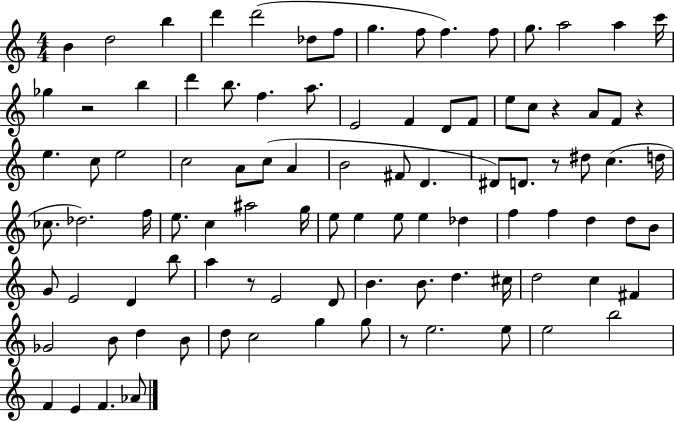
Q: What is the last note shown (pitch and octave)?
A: Ab4